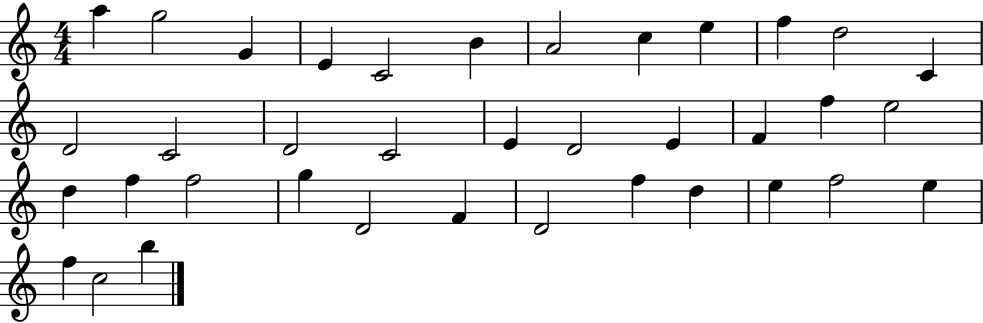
X:1
T:
M:4/4
L:1/8
K:C
a2 g4 G2 | E2 C4 B2 | A4 c2 e2 | f2 d4 C2 |
D4 C4 | D4 C4 | E2 D4 E2 | F2 f2 e4 |
d2 f2 f4 | g2 D4 F2 | D4 f2 d2 | e2 f4 e2 |
f2 c4 b2 |]